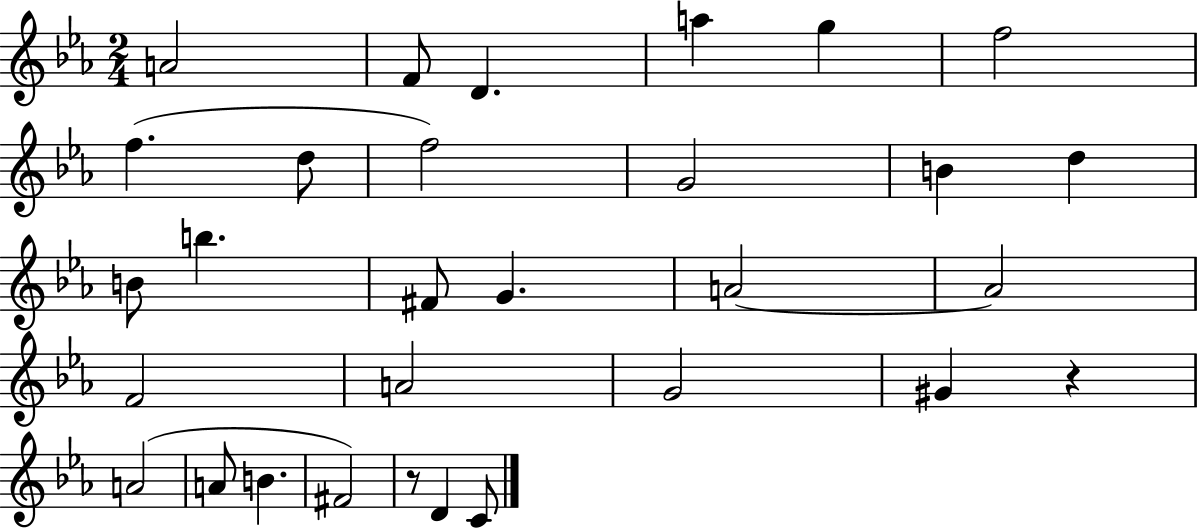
{
  \clef treble
  \numericTimeSignature
  \time 2/4
  \key ees \major
  a'2 | f'8 d'4. | a''4 g''4 | f''2 | \break f''4.( d''8 | f''2) | g'2 | b'4 d''4 | \break b'8 b''4. | fis'8 g'4. | a'2~ | a'2 | \break f'2 | a'2 | g'2 | gis'4 r4 | \break a'2( | a'8 b'4. | fis'2) | r8 d'4 c'8 | \break \bar "|."
}